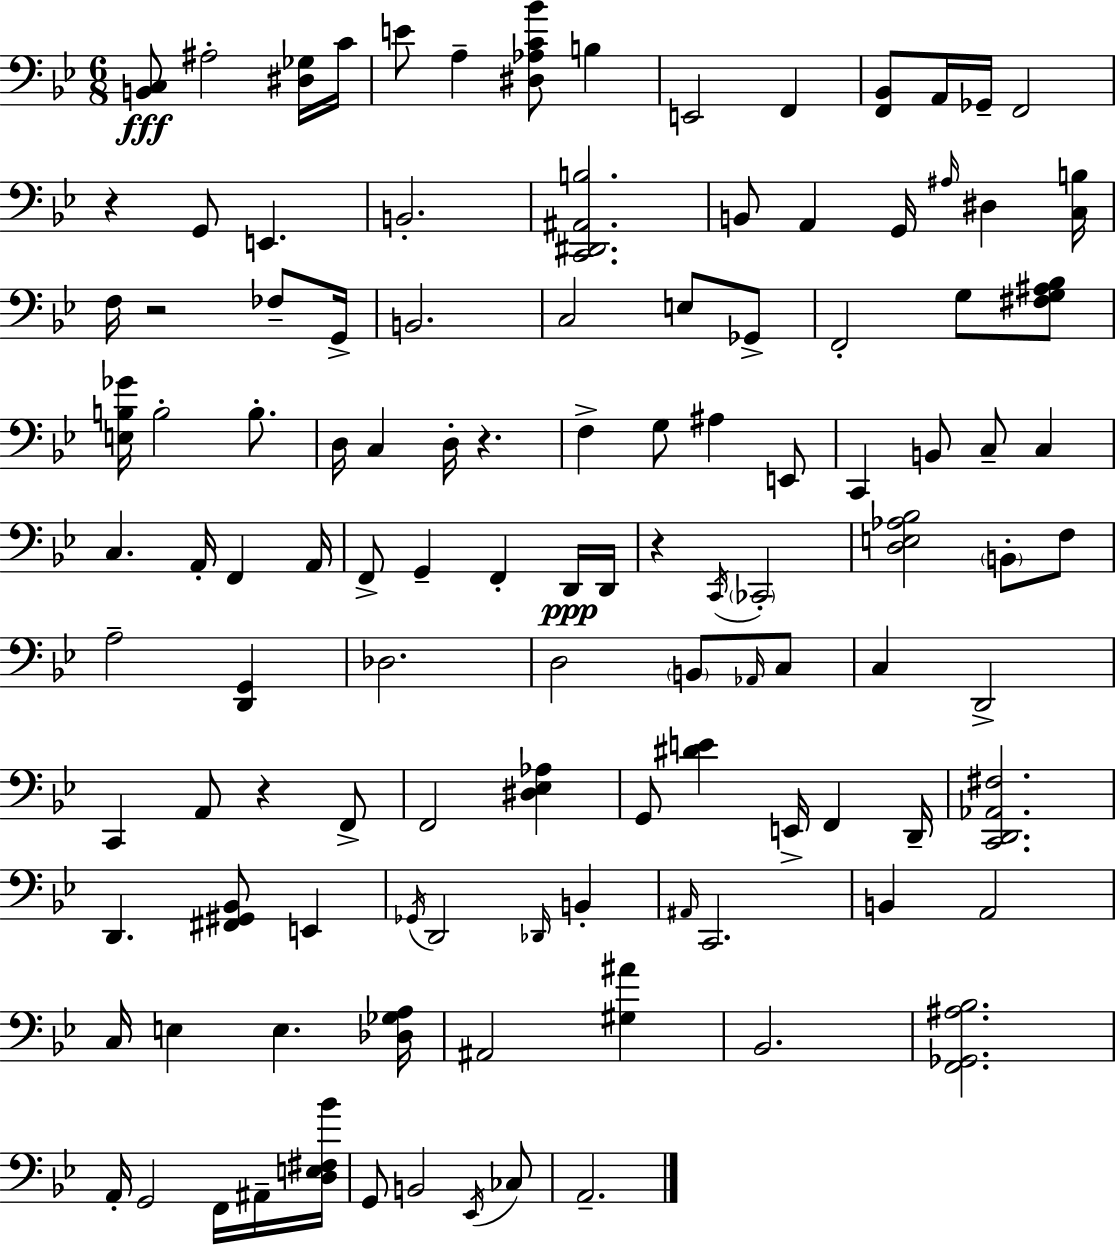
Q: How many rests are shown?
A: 5